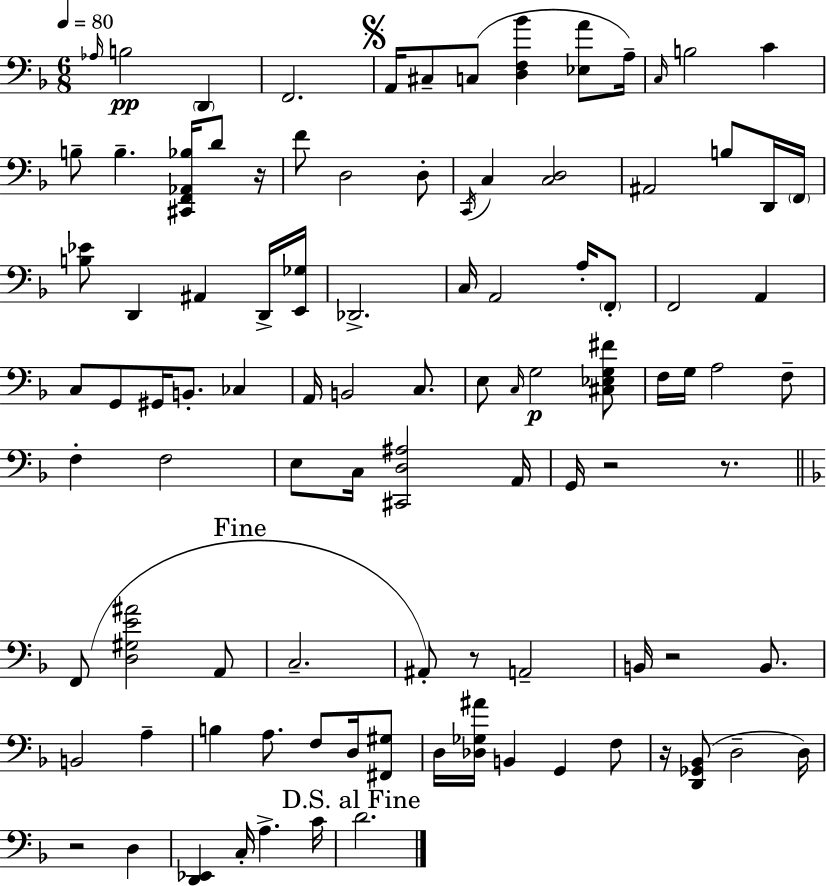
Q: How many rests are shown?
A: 7